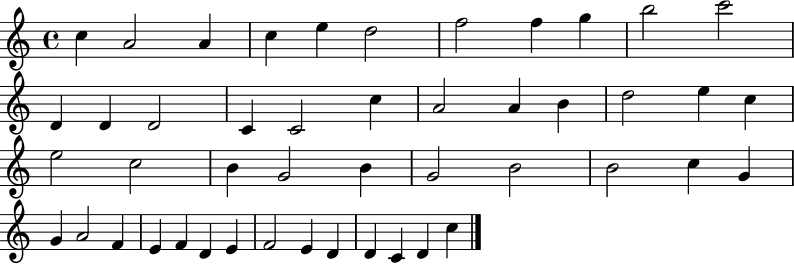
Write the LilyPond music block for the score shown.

{
  \clef treble
  \time 4/4
  \defaultTimeSignature
  \key c \major
  c''4 a'2 a'4 | c''4 e''4 d''2 | f''2 f''4 g''4 | b''2 c'''2 | \break d'4 d'4 d'2 | c'4 c'2 c''4 | a'2 a'4 b'4 | d''2 e''4 c''4 | \break e''2 c''2 | b'4 g'2 b'4 | g'2 b'2 | b'2 c''4 g'4 | \break g'4 a'2 f'4 | e'4 f'4 d'4 e'4 | f'2 e'4 d'4 | d'4 c'4 d'4 c''4 | \break \bar "|."
}